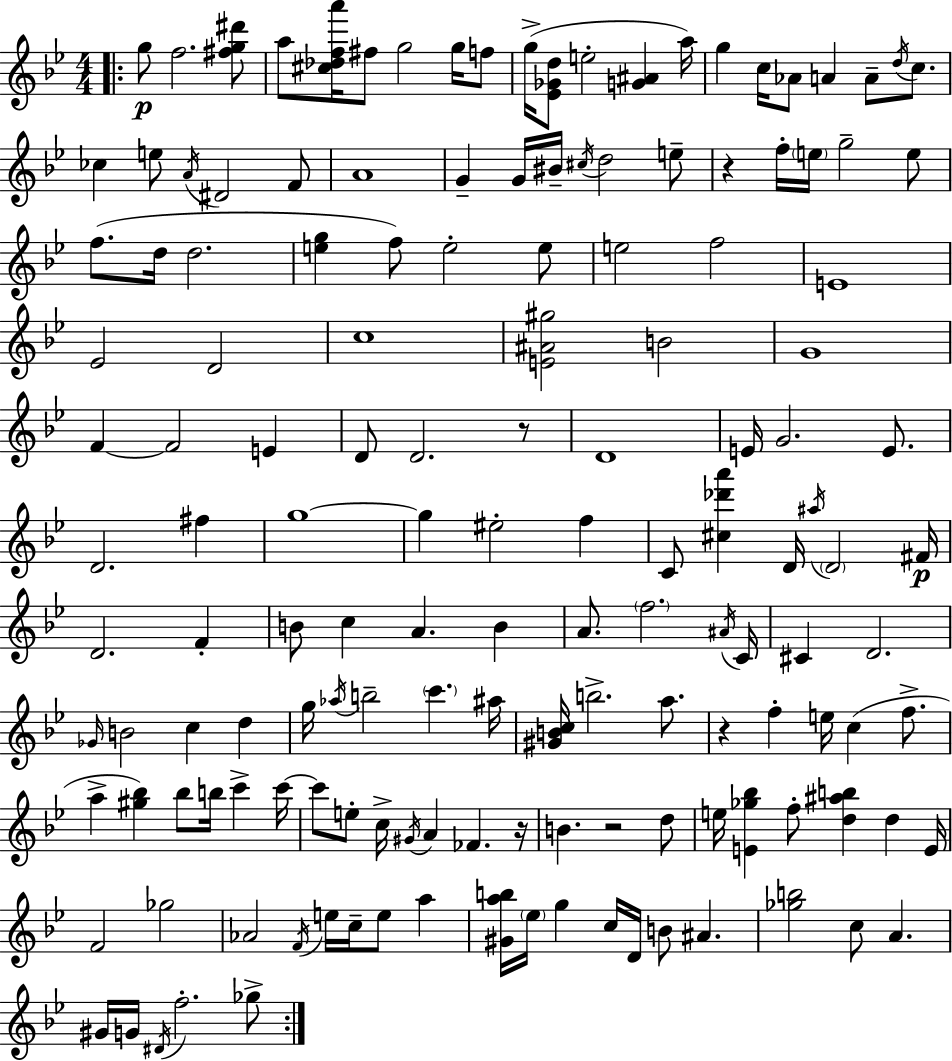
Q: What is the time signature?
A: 4/4